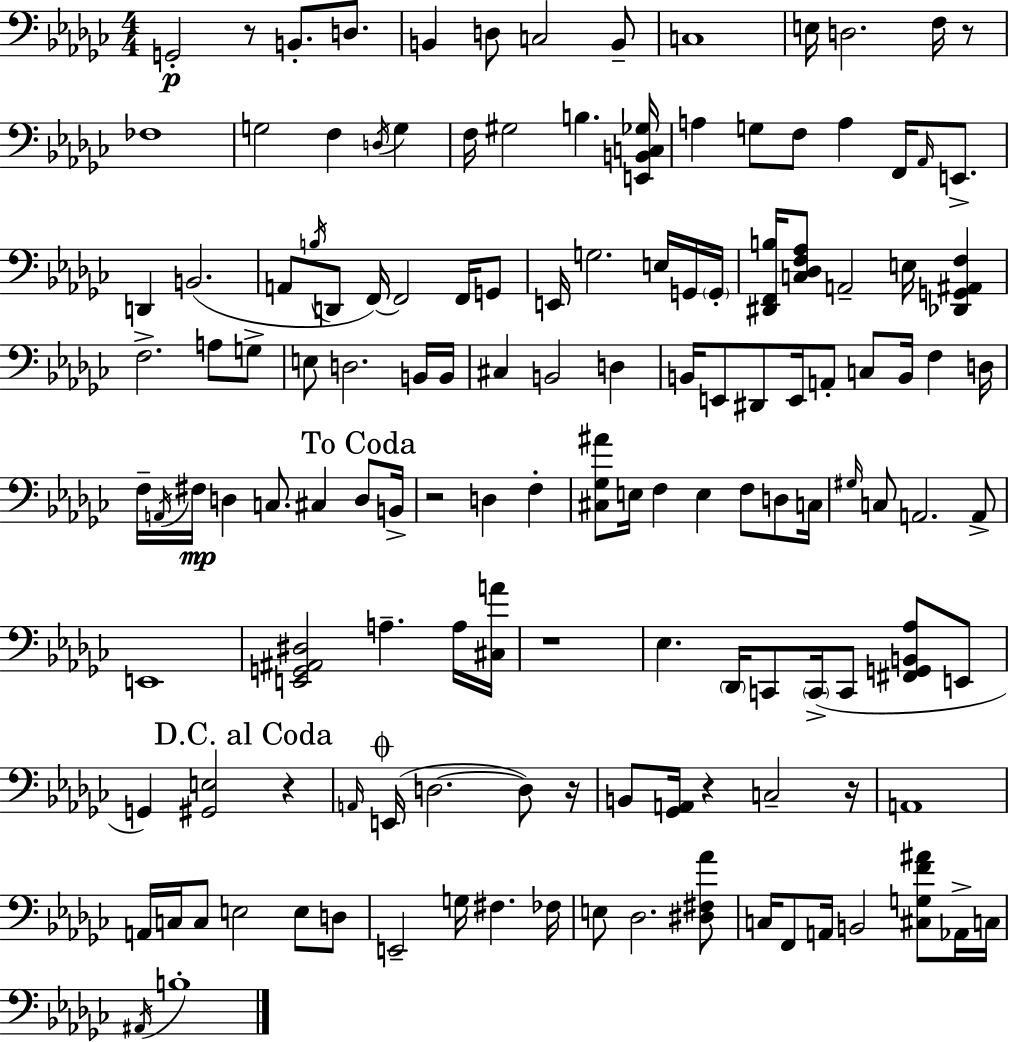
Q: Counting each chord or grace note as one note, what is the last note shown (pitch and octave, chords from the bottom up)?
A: B3